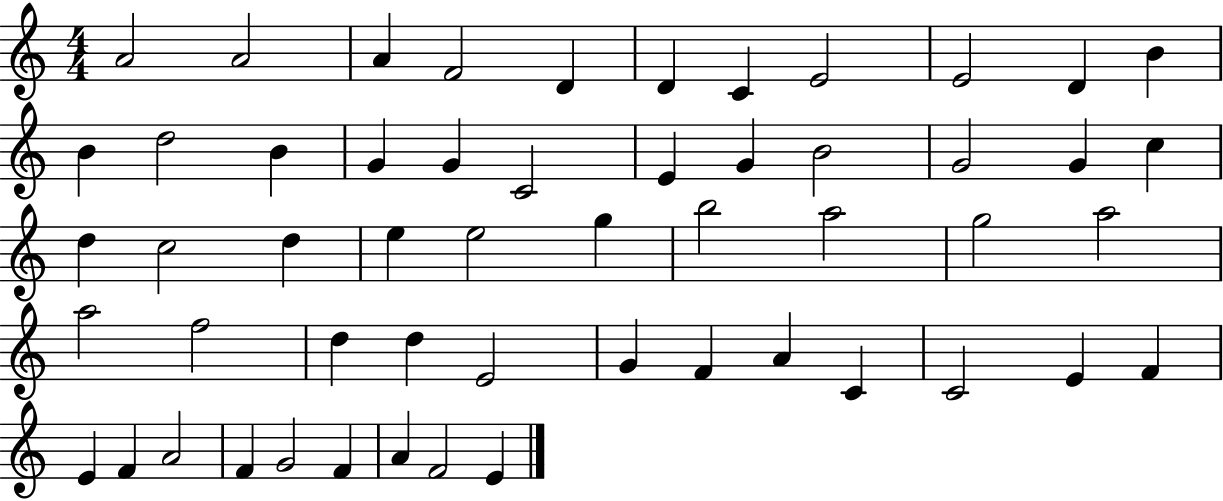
{
  \clef treble
  \numericTimeSignature
  \time 4/4
  \key c \major
  a'2 a'2 | a'4 f'2 d'4 | d'4 c'4 e'2 | e'2 d'4 b'4 | \break b'4 d''2 b'4 | g'4 g'4 c'2 | e'4 g'4 b'2 | g'2 g'4 c''4 | \break d''4 c''2 d''4 | e''4 e''2 g''4 | b''2 a''2 | g''2 a''2 | \break a''2 f''2 | d''4 d''4 e'2 | g'4 f'4 a'4 c'4 | c'2 e'4 f'4 | \break e'4 f'4 a'2 | f'4 g'2 f'4 | a'4 f'2 e'4 | \bar "|."
}